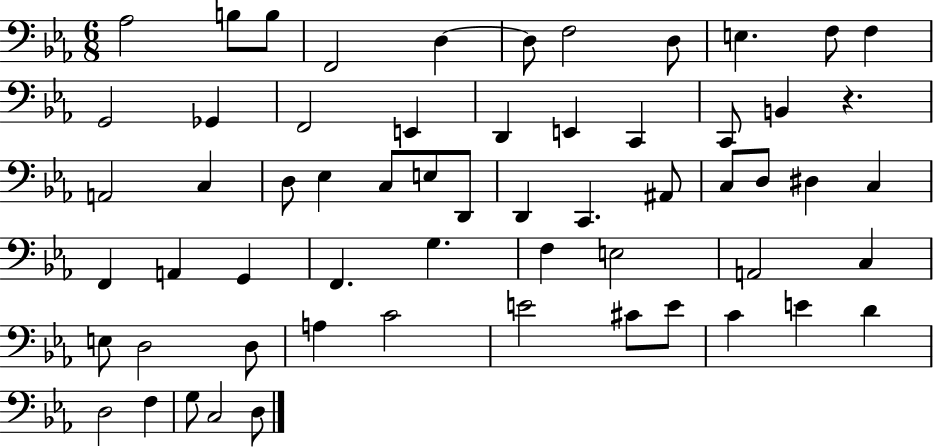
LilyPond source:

{
  \clef bass
  \numericTimeSignature
  \time 6/8
  \key ees \major
  aes2 b8 b8 | f,2 d4~ | d8 f2 d8 | e4. f8 f4 | \break g,2 ges,4 | f,2 e,4 | d,4 e,4 c,4 | c,8 b,4 r4. | \break a,2 c4 | d8 ees4 c8 e8 d,8 | d,4 c,4. ais,8 | c8 d8 dis4 c4 | \break f,4 a,4 g,4 | f,4. g4. | f4 e2 | a,2 c4 | \break e8 d2 d8 | a4 c'2 | e'2 cis'8 e'8 | c'4 e'4 d'4 | \break d2 f4 | g8 c2 d8 | \bar "|."
}